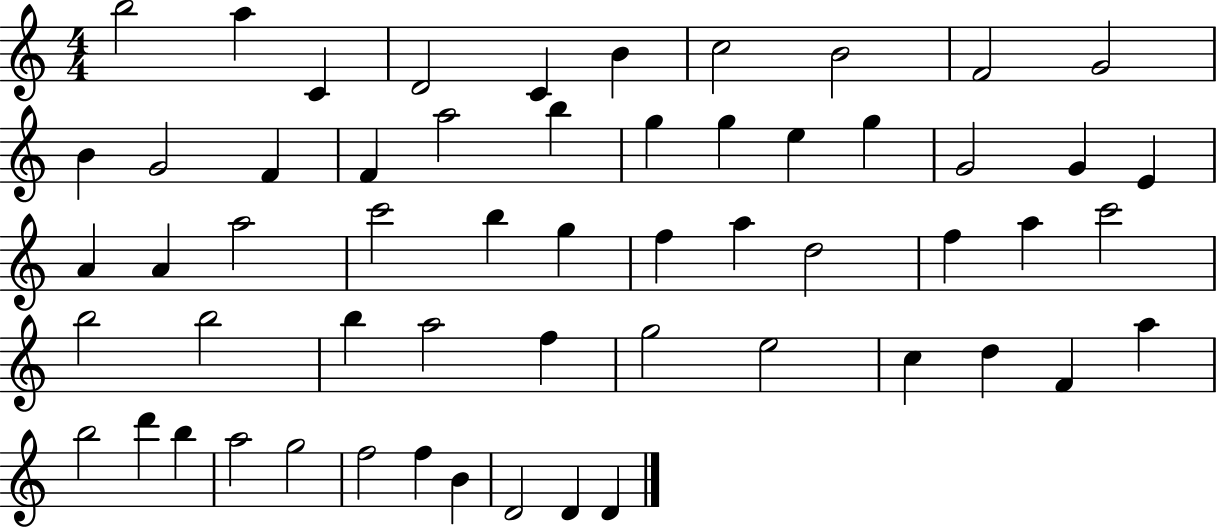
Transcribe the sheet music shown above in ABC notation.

X:1
T:
M:4/4
L:1/8
K:C
b4 a2 C2 | D4 C2 B2 | c4 B4 | F4 G4 |
B2 G4 F2 | F2 a4 b2 | g2 g2 e2 g2 | G4 G2 E2 |
A2 A2 a4 | c'4 b2 g2 | f2 a2 d4 | f2 a2 c'4 |
b4 b4 | b2 a4 f2 | g4 e4 | c2 d2 F2 a2 |
b4 d'2 b2 | a4 g4 | f4 f2 B2 | D4 D2 D2 |]